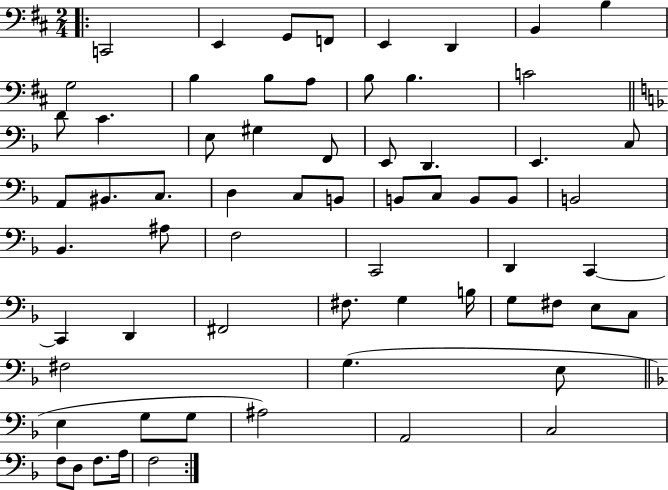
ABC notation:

X:1
T:
M:2/4
L:1/8
K:D clef=bass
|: =C,,4 | E,,2 G,, =F,, | E,,2 D,,2 | B,,2 B,2 |
G,4 | B,2 B, A, | B, B,3 | =C4 ||
K:F clef=bass
D C3 | E, ^G,2 F,, | E,, D,,3 | E,,3 C, |
A,, ^B,,3/2 C,3/2 | D,2 C, =B,, | =B,, C, =B,, =B,, | =B,,4 |
B,,3 ^A, | F,4 | C,,4 | D,,2 C,,2- |
C,,2 D,,2 | ^F,,4 | ^F,3/2 G,2 =B,/2 | G, ^F, E, C, |
^F,4 | (G,3 E, ||
K:F clef=bass
E,2 G, G, | ^A,4) | A,,4 | C,4 |
F, D, F,3/2 A,/2 | F,4 :|